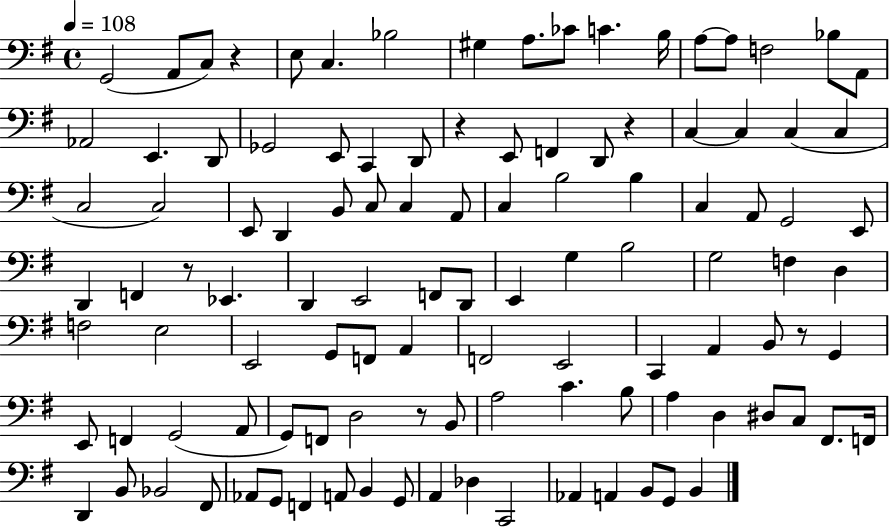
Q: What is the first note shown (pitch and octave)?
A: G2